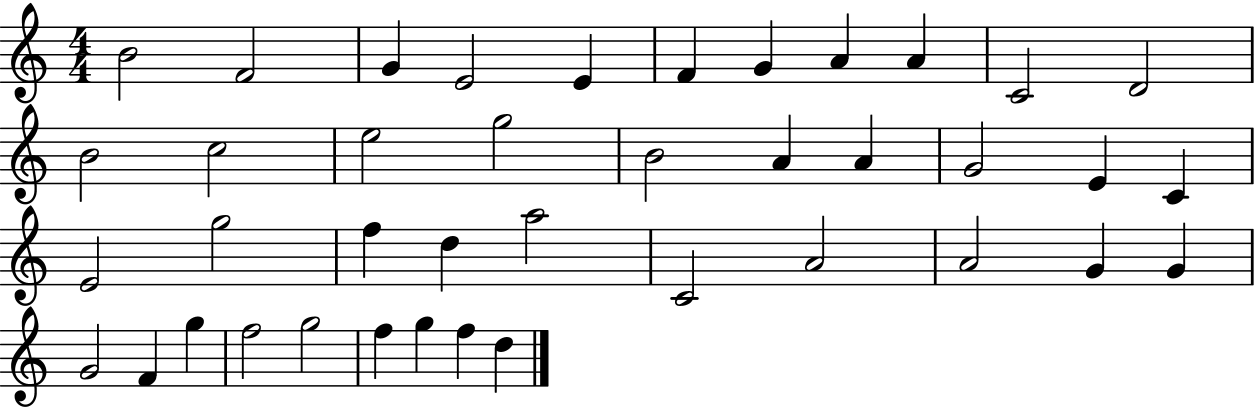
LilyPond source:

{
  \clef treble
  \numericTimeSignature
  \time 4/4
  \key c \major
  b'2 f'2 | g'4 e'2 e'4 | f'4 g'4 a'4 a'4 | c'2 d'2 | \break b'2 c''2 | e''2 g''2 | b'2 a'4 a'4 | g'2 e'4 c'4 | \break e'2 g''2 | f''4 d''4 a''2 | c'2 a'2 | a'2 g'4 g'4 | \break g'2 f'4 g''4 | f''2 g''2 | f''4 g''4 f''4 d''4 | \bar "|."
}